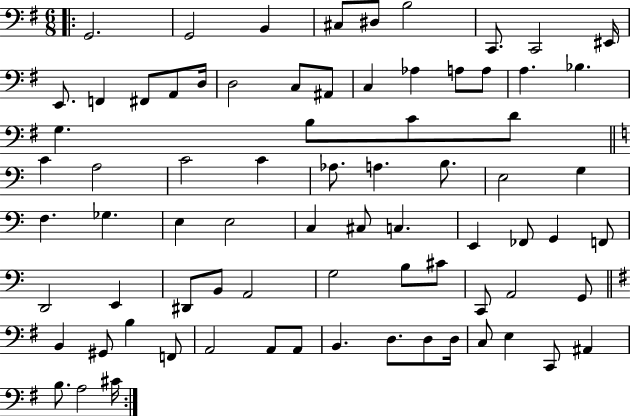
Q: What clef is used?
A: bass